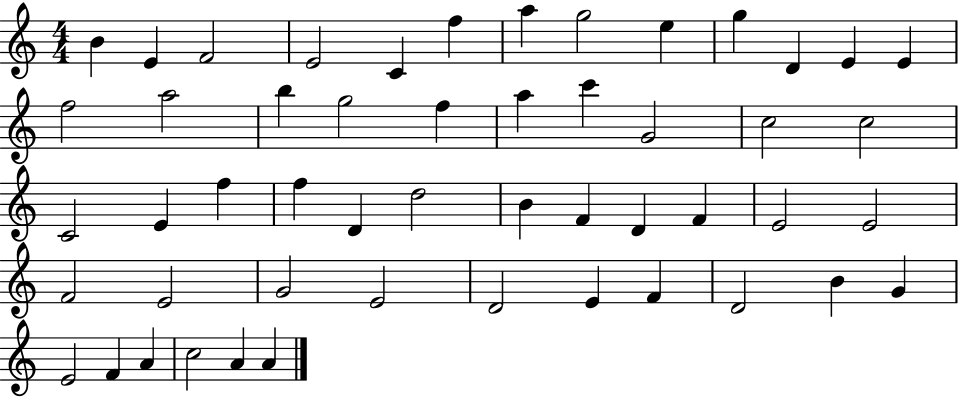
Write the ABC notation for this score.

X:1
T:
M:4/4
L:1/8
K:C
B2 E2 F4 | E4 C2 f2 | a2 g4 e2 | g2 D2 E2 E2 |
f4 a4 | b2 g4 f2 | a2 c'2 G4 | c4 c4 |
C4 E2 f2 | f2 D2 d4 | B2 F2 D2 F2 | E4 E4 |
F4 E4 | G4 E4 | D4 E2 F2 | D4 B2 G2 |
E4 F2 A2 | c4 A2 A2 |]